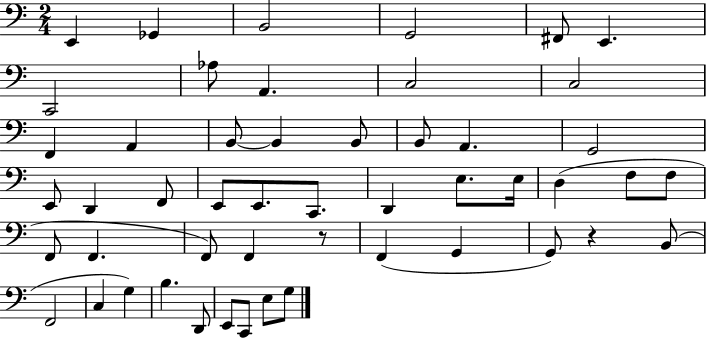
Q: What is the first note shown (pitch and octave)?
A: E2